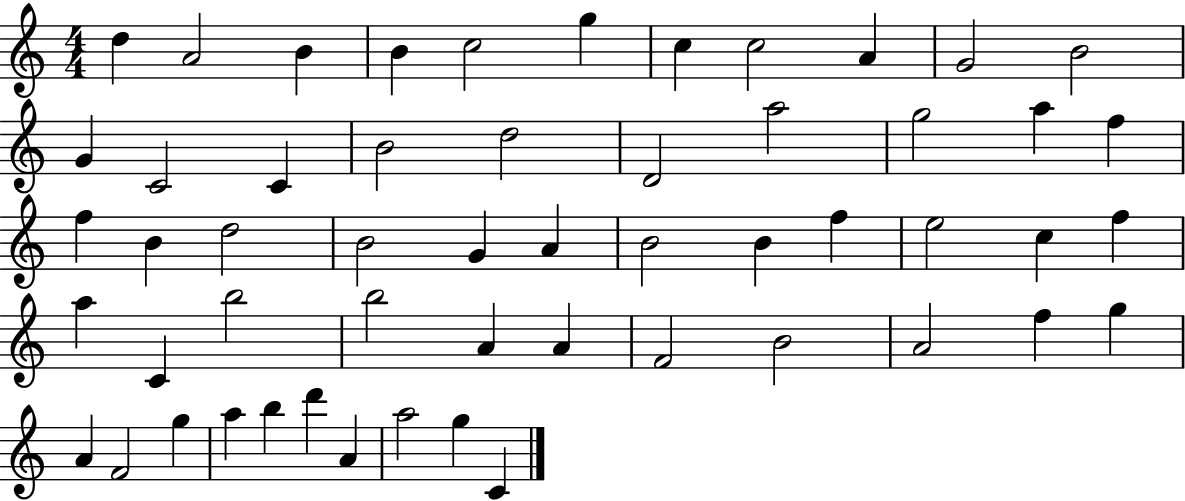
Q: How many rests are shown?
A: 0